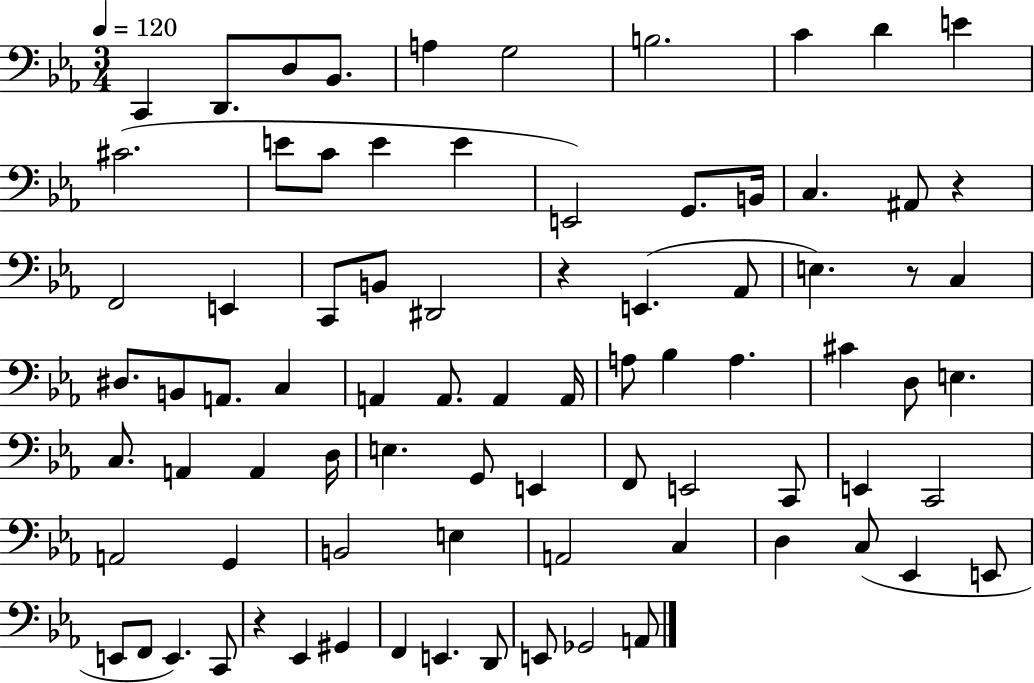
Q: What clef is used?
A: bass